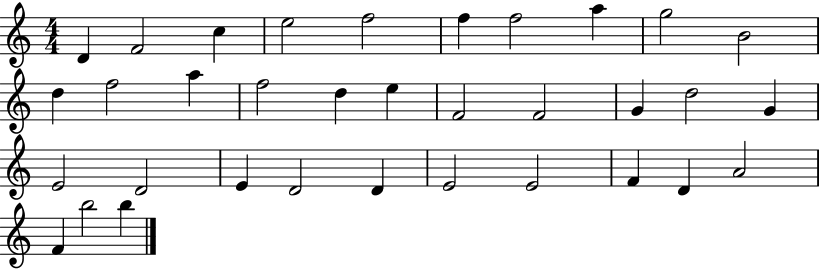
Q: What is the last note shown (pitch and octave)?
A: B5